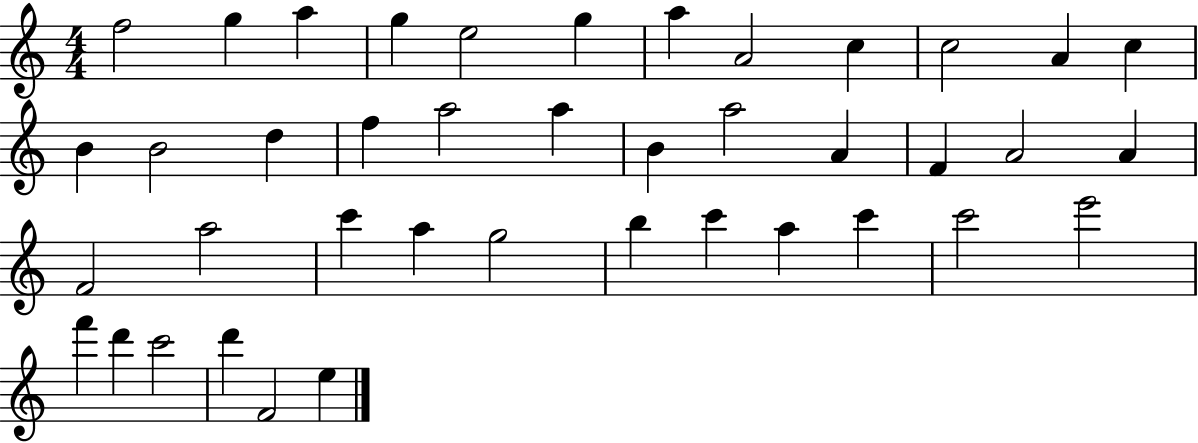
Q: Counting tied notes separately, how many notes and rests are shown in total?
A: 41